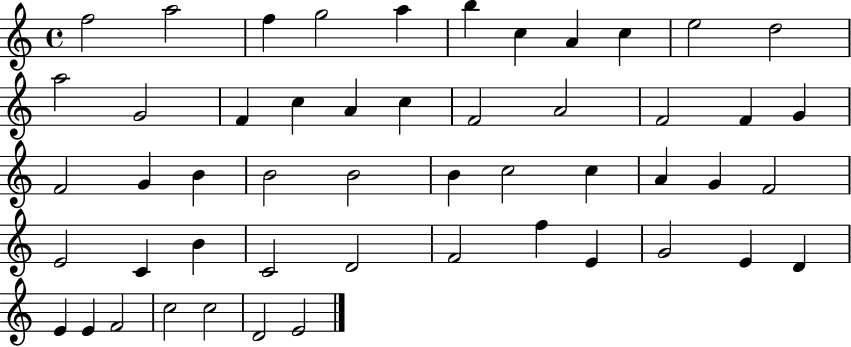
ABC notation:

X:1
T:
M:C
L:1/8
K:C
f4 a4 | f2 g4 a2 | b2 c2 A2 c2 | e4 d4 |
a4 G4 | F2 c2 A2 c2 | F4 A4 | F4 F2 G2 |
F4 G2 B2 | B4 B4 | B2 c4 c2 | A2 G2 F4 |
E4 C2 B2 | C4 D4 | F4 f2 E2 | G4 E2 D2 |
E2 E2 F4 | c4 c4 | D4 E4 |]